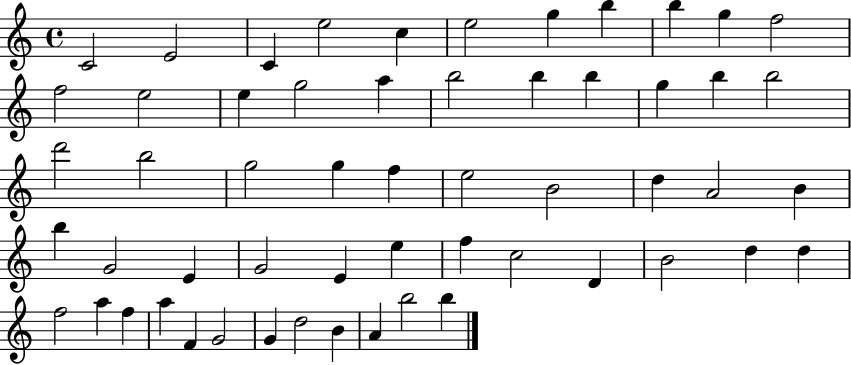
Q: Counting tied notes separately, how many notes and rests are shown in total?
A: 56